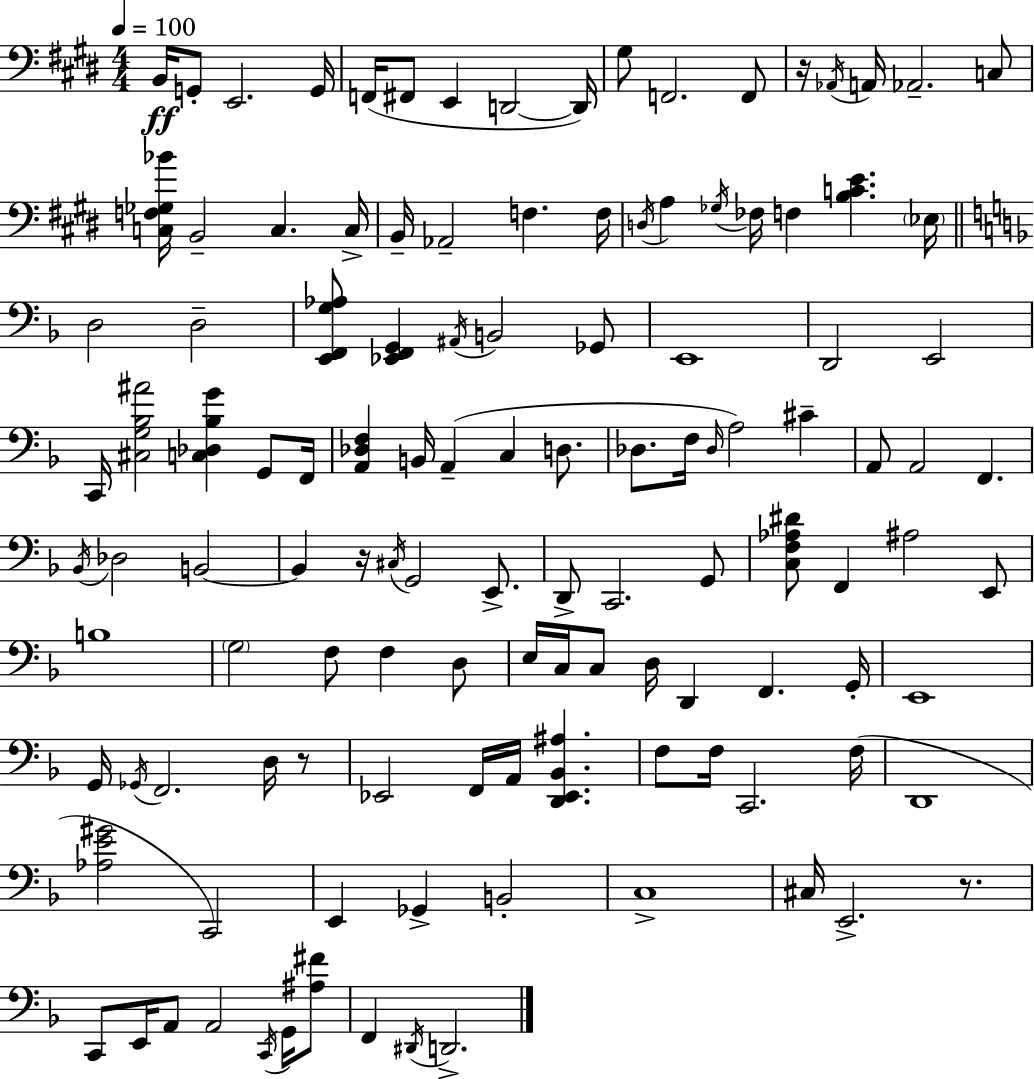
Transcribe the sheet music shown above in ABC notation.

X:1
T:
M:4/4
L:1/8
Q:1/4=100
K:E clef=bass
!ff!B,,/2 .=G,, E,,6 =G,,/2 | (=F,,/2 ^F,, E,,2 =D,,4- =D,,/2) | G, =F,,6 =F,, | z/2 {/_A,,/2} =A,,/2 !tenuto!_A,,6 =C, |
[=C,=F,_G,_B]/2 !tenuto!=B,,4 =C,3 !accent!=C,/2 | !tenuto!B,,/2 !tenuto!_A,,4 =F,3 =F,/2 | {/=D,/2} A,2 {/_G,/2} _F,/2 =F,2 [B,=CE]3 _E,/2 ||
K:F clef=bass
D,4 !tenuto!D,4 | [E,,F,,G,_A,] [_E,,F,,G,,]2 {/^A,,/2} =B,,4 _G,, | E,,8 | D,,4 E,,4 |
C,,/2 [^C,G,B,^A]4 [=C,_D,B,G]2 G,, F,,/2 | [A,,_D,F,]2 =B,,/2 (!tenuto!A,,2 C,2 =D,3/2 | _D,3/2 F,/2 {_D,/2} A,4) !tenuto!^C2 | A,, A,,4 F,,3 |
{/B,,/2} _D,4 =B,,4- | =B,,2 z/2 {/^C,/2} G,,4 !accent!E,,3/2 | !accent!D,, C,,6 G,, | [C,F,_A,^D] F,,2 ^A,4 E,, |
=B,8 | G,4 F, F,2 D, | E,/2 C,/2 C, D,/2 D,,2 F,,3 .G,,/2 | E,,8 |
G,,/2 {/_G,,/2} F,,6 D,/2 z | _E,,4 F,,/2 A,,/2 [D,,_E,,B,,^A,]3 | F, F,/2 C,,6 (F,/2 | D,,8 |
[_A,E^G]4 C,,4) | E,,2 !accent!_G,,2 .=B,,4 | !accent!C,8 | ^C,/2 !accent!E,,6 z3/2 |
C,, E,,/2 A,, A,,4 {/C,,/2} G,,/2 [^A,^F] | F,,2 {/^D,,/2} !accent!=D,,6 |]